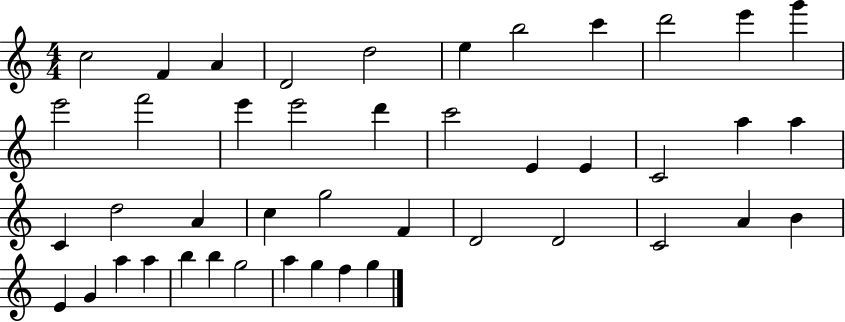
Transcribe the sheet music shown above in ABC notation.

X:1
T:
M:4/4
L:1/8
K:C
c4 F2 A2 | D4 d4 | e2 b4 c'2 | d'4 e'2 g'2 |
e'4 f'4 | e'2 e'4 d'2 | c'4 E2 E2 | C4 a2 a2 |
C2 d4 A2 | c2 g4 F2 | D4 D4 | C4 A2 B2 |
E2 G2 a2 a2 | b2 b2 g4 | a2 g2 f2 g2 |]